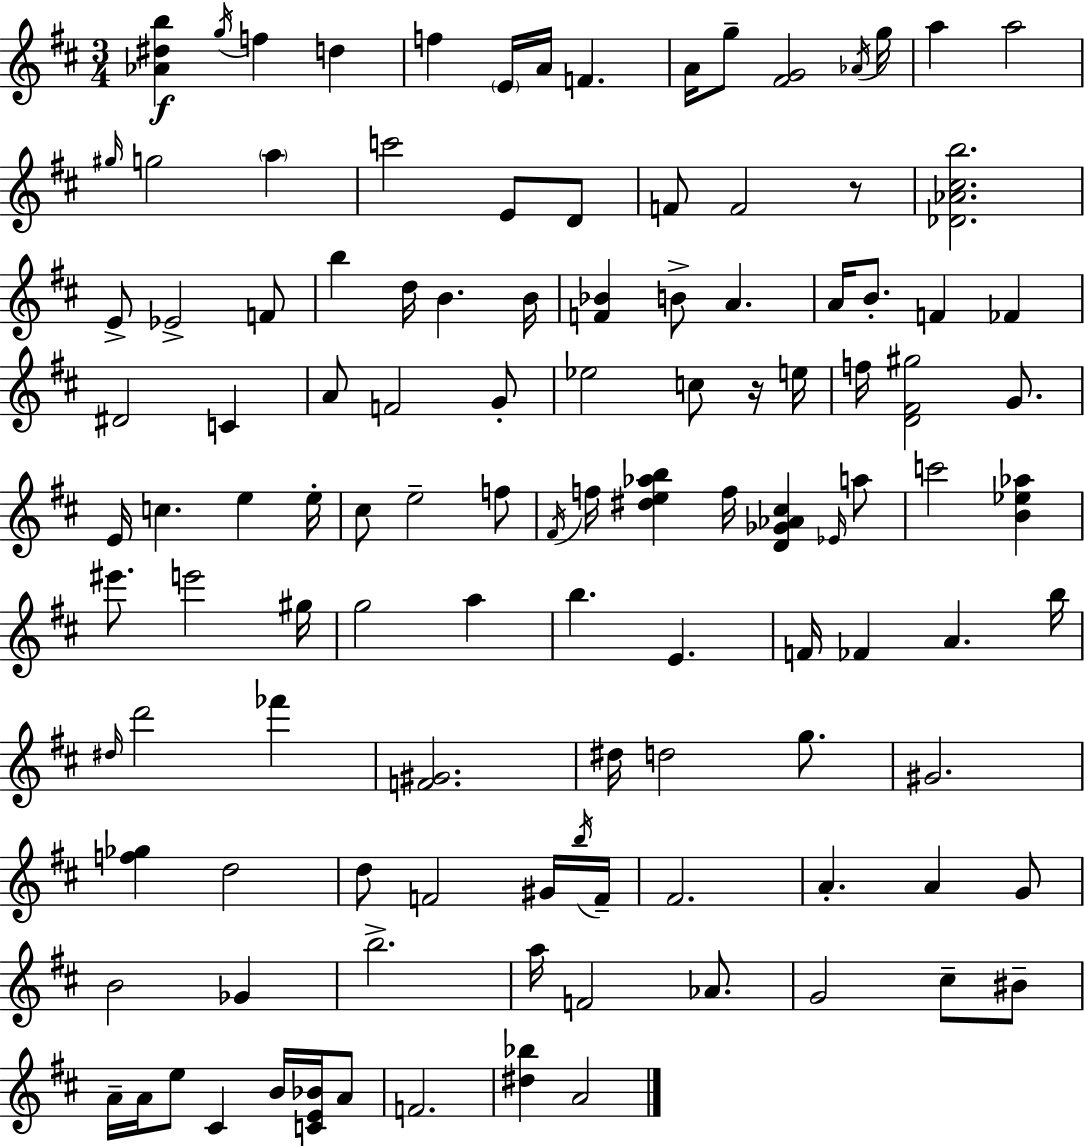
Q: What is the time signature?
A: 3/4